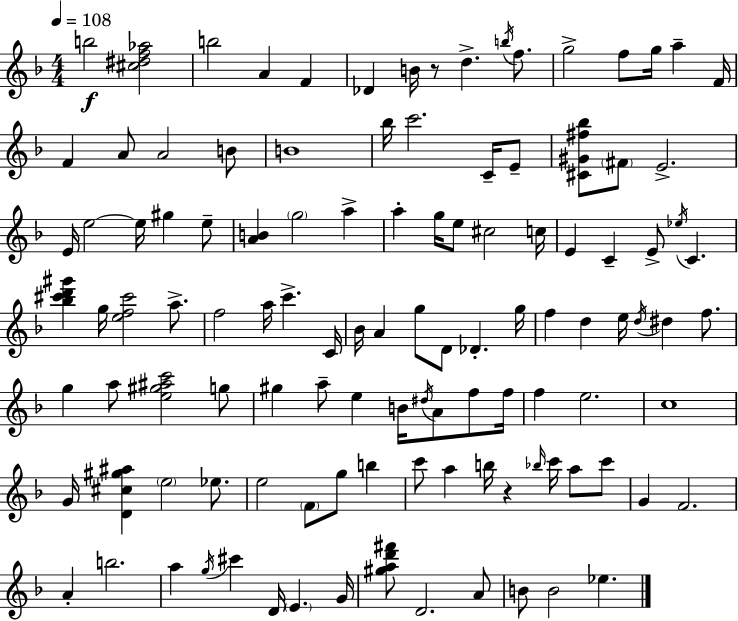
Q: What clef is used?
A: treble